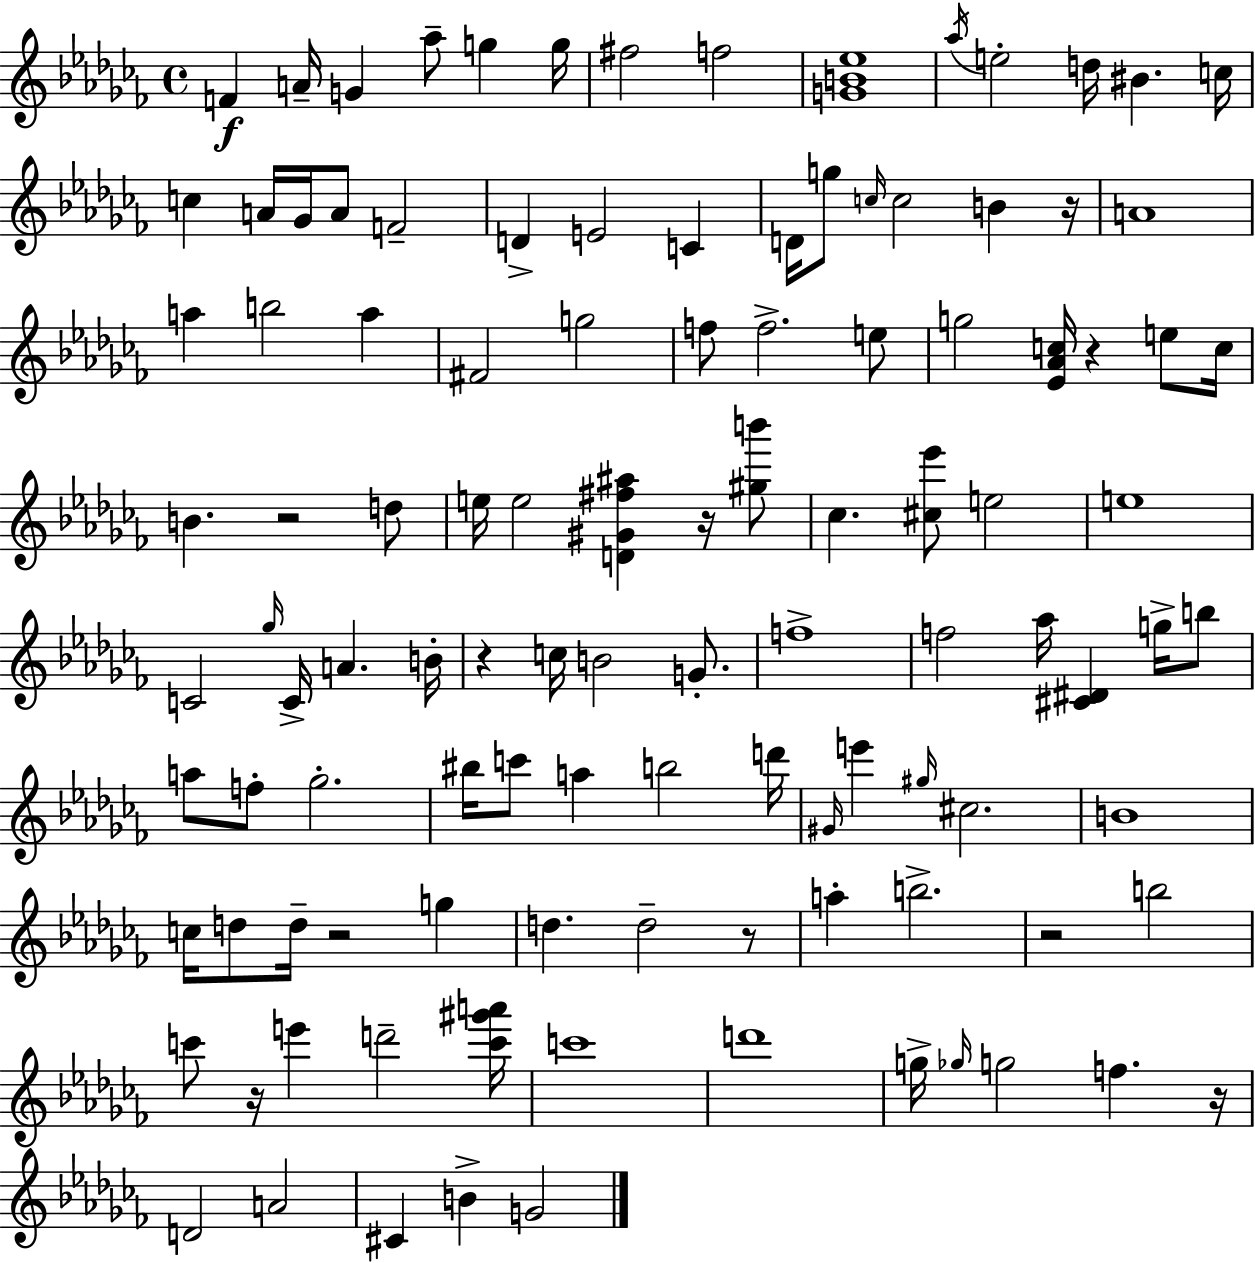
X:1
T:
M:C
L:1/8
K:Abm
!f!=F2 !tenuto!=A/2 =G2 !tenuto!_a =g2 =g/2 | ^f4 =f4 | [=G=Be]8 | {/a/2} .=e4 =d/2 ^B3 =c/2 |
=c2 =A/2 G/2 =A !tenuto!=F4 | !accent!=D2 =E4 =C2 | =D/2 =g {=c/2} =c4 =B2 z/2 | =A8 |
=a2 =b4 =a2 | ^F4 =g4 | =f !accent!=f6 =e | =g4 [EA=c]/2 z2 =e =c/2 |
=B3 z4 =d | =e/2 =e4 [=D^G^f^a]2 z/2 [^g=b'] | c3 [^ce'] =e4 | =e8 |
=C4 {g/2} !accent!=C/2 =A3 .=B/2 | z2 =c/2 =B4 .=G3/2 | !accent!=f8 | =f4 a/2 [^C^D]2 !accent!=g/2 =b |
=a .=f .g6 | ^b/2 =c' =a2 =b4 =d'/2 | {^G/2} =e'2 {^g/2} ^c6 | =B8 |
=c/2 =d !tenuto!=d/2 z4 =g2 | =d3 !tenuto!=d4 z | .=a2 !accent!=b6 | z4 =b4 |
=c' z/2 =e'2 !tenuto!=d'4 [=c'^g'=a']/2 | =c'8 | =d'8 | !accent!=g/2 {_g/2} =g4 =f3 z/2 |
=D4 =A4 | ^C2 !accent!=B2 =G4 |]